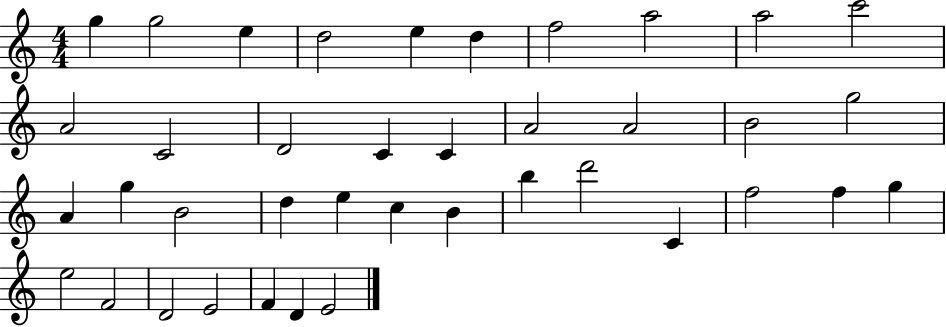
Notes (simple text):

G5/q G5/h E5/q D5/h E5/q D5/q F5/h A5/h A5/h C6/h A4/h C4/h D4/h C4/q C4/q A4/h A4/h B4/h G5/h A4/q G5/q B4/h D5/q E5/q C5/q B4/q B5/q D6/h C4/q F5/h F5/q G5/q E5/h F4/h D4/h E4/h F4/q D4/q E4/h